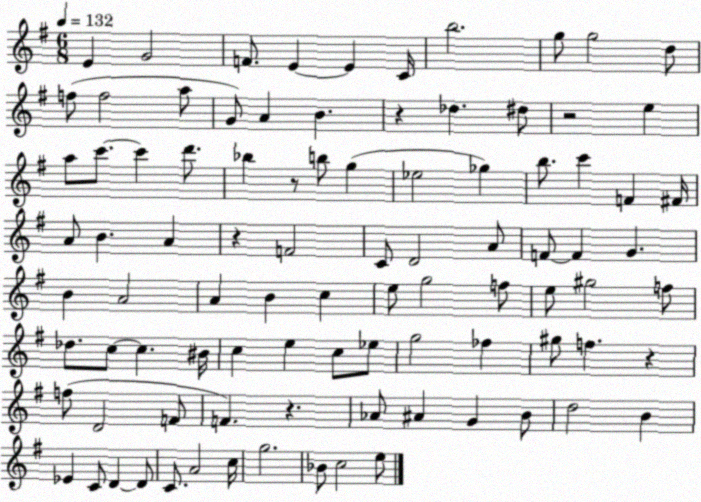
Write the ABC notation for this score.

X:1
T:
M:6/8
L:1/8
Q:1/4=132
K:G
E2 G4 | =F3/2 E2- E2 C/2 | b6 | g g4 d |
(=f =f4 a | G) A2 B3 | z2 _d3 ^d | z4 e2 |
a c'3/2- c'2 d'3/2 | _b2 z =b (g2 | _e4 _g2) | b3/2 c'2 =F2 ^F/2 |
A B3 A2 | z2 =F4 | C D4 A | =F- =F2 G3 |
B2 A4 | A2 B2 c2 | e g4 =f | e ^g4 =f |
_d3/2 c- c3 ^B/2 | c2 e2 c _e | g4 _f2 | ^g =f3 z2 |
(=f D4 =F | =F3) z3 | _A ^A2 G2 B | d4 B2 |
_E2 C D2- D | C3/2 A4 c/2 | g6 | _B c4 e |]